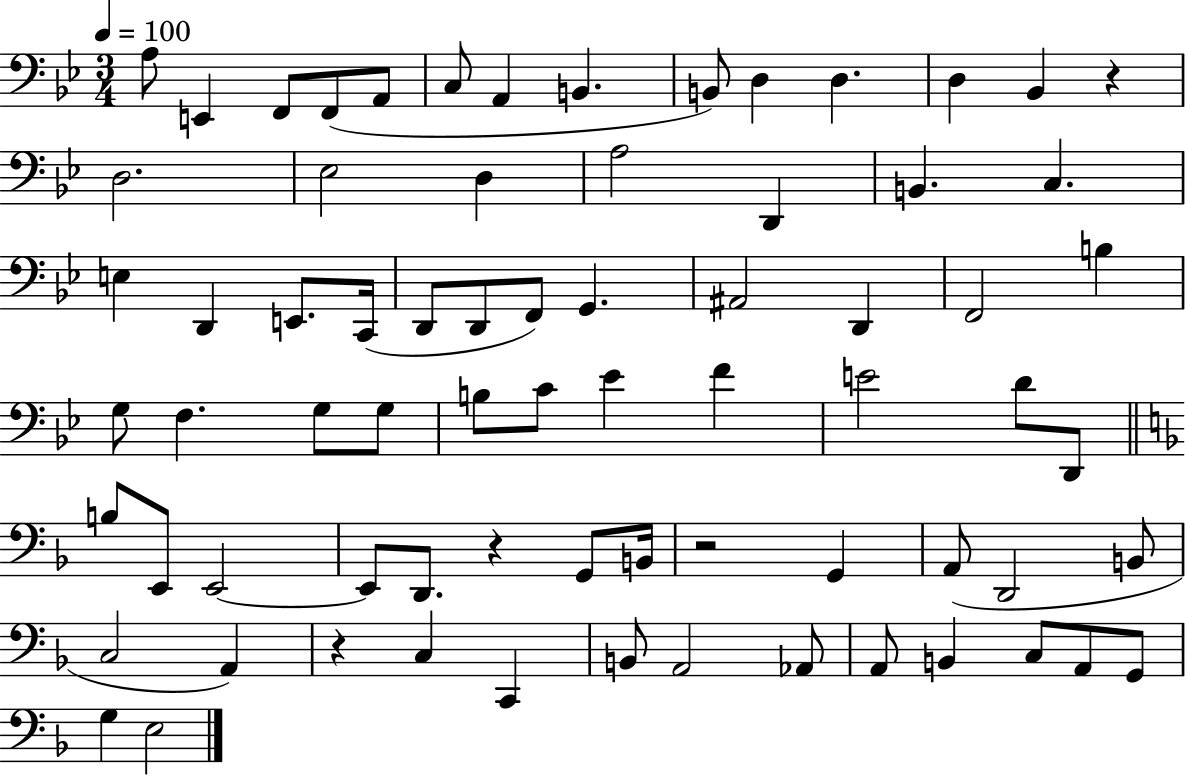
{
  \clef bass
  \numericTimeSignature
  \time 3/4
  \key bes \major
  \tempo 4 = 100
  a8 e,4 f,8 f,8( a,8 | c8 a,4 b,4. | b,8) d4 d4. | d4 bes,4 r4 | \break d2. | ees2 d4 | a2 d,4 | b,4. c4. | \break e4 d,4 e,8. c,16( | d,8 d,8 f,8) g,4. | ais,2 d,4 | f,2 b4 | \break g8 f4. g8 g8 | b8 c'8 ees'4 f'4 | e'2 d'8 d,8 | \bar "||" \break \key f \major b8 e,8 e,2~ | e,8 d,8. r4 g,8 b,16 | r2 g,4 | a,8( d,2 b,8 | \break c2 a,4) | r4 c4 c,4 | b,8 a,2 aes,8 | a,8 b,4 c8 a,8 g,8 | \break g4 e2 | \bar "|."
}